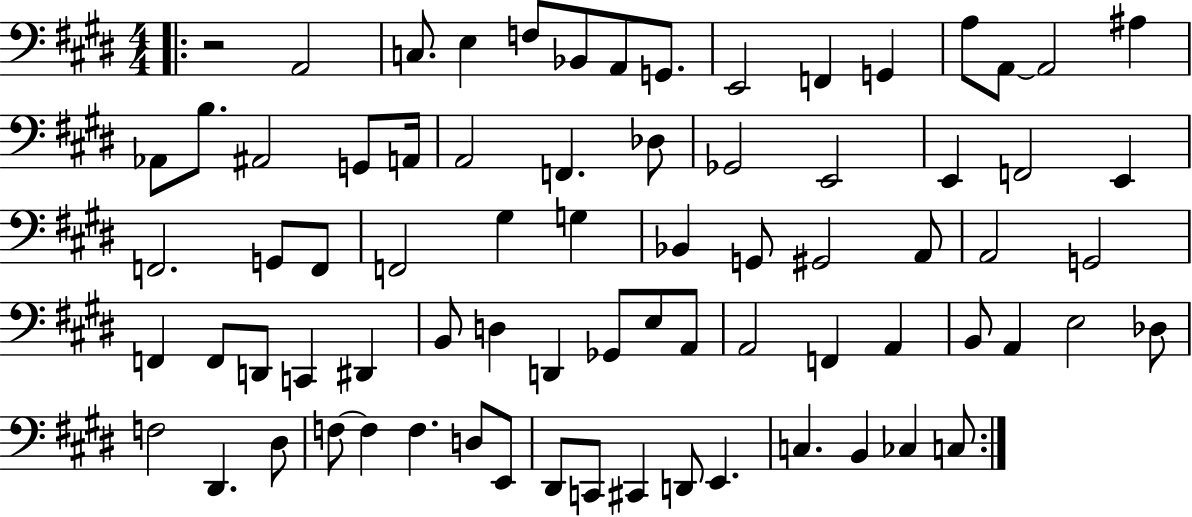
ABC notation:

X:1
T:
M:4/4
L:1/8
K:E clef=bass
|: z4 A,,4 | =C,3/2 E,2 =F, _B,, A,, =G,,3/2 | E,,4 =F,,2 =G,,2 | A, A,,- A,,4 ^A,2 |
_A,, B,3/2 ^A,,4 =G,, =A,,/2 | A,,4 =F,,3 _D, | _G,,4 E,,4 | E,,2 =F,,4 E,,2 |
=F,,6 =G,, =F,, | =F,,4 G,2 =G,2 | _B,,2 =G,, ^G,,4 A,, | A,,4 =G,,4 |
=F,,2 =F,, =D,, =C,,2 ^D,,2 | B,, =D,2 =D,,2 _G,, E, A,, | A,,4 =F,,2 A,,2 | B,, A,,2 E,4 _D, |
=F,4 D,,3 D, | =F,- =F,2 =F,3 =D, E,, | D,, =C,, ^C,,2 =D,, E,,3 | =C,3 B,,2 _C,2 =C, :|